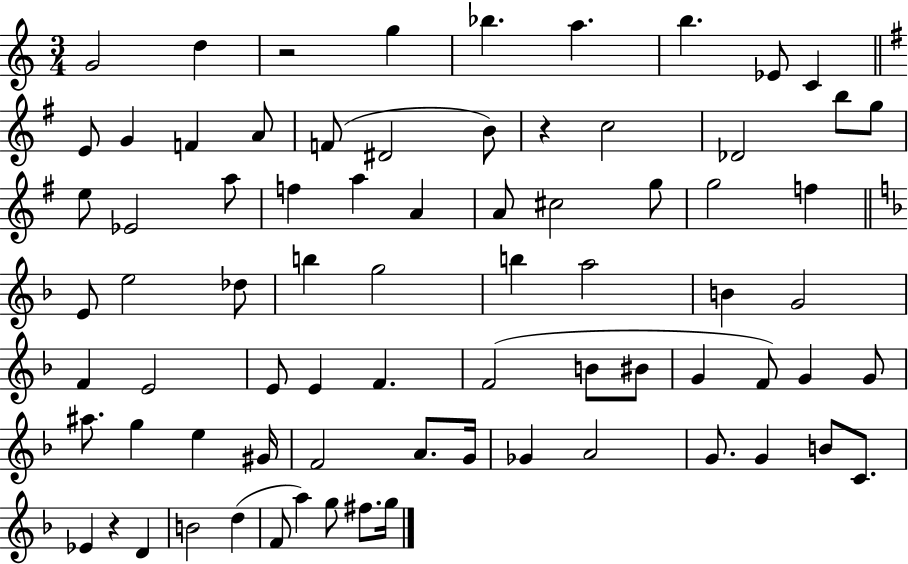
G4/h D5/q R/h G5/q Bb5/q. A5/q. B5/q. Eb4/e C4/q E4/e G4/q F4/q A4/e F4/e D#4/h B4/e R/q C5/h Db4/h B5/e G5/e E5/e Eb4/h A5/e F5/q A5/q A4/q A4/e C#5/h G5/e G5/h F5/q E4/e E5/h Db5/e B5/q G5/h B5/q A5/h B4/q G4/h F4/q E4/h E4/e E4/q F4/q. F4/h B4/e B#4/e G4/q F4/e G4/q G4/e A#5/e. G5/q E5/q G#4/s F4/h A4/e. G4/s Gb4/q A4/h G4/e. G4/q B4/e C4/e. Eb4/q R/q D4/q B4/h D5/q F4/e A5/q G5/e F#5/e. G5/s